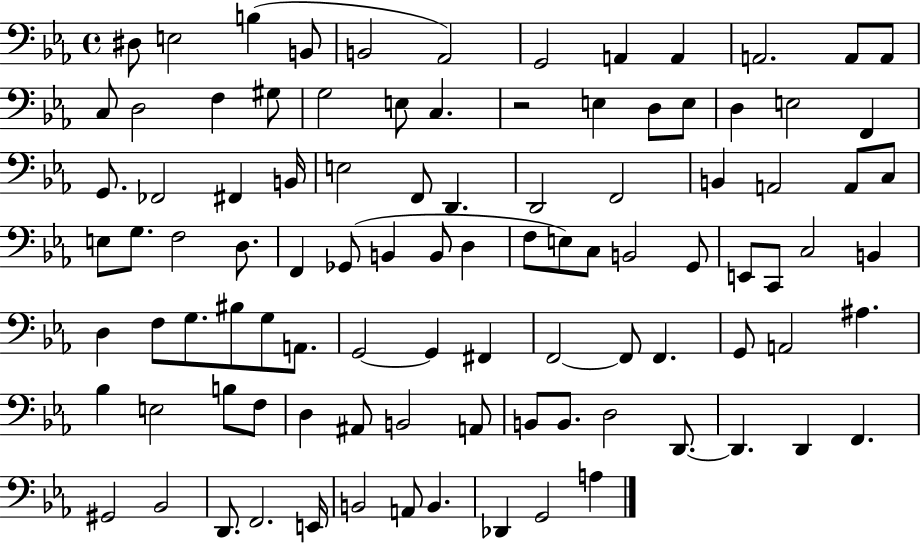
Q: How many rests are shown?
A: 1